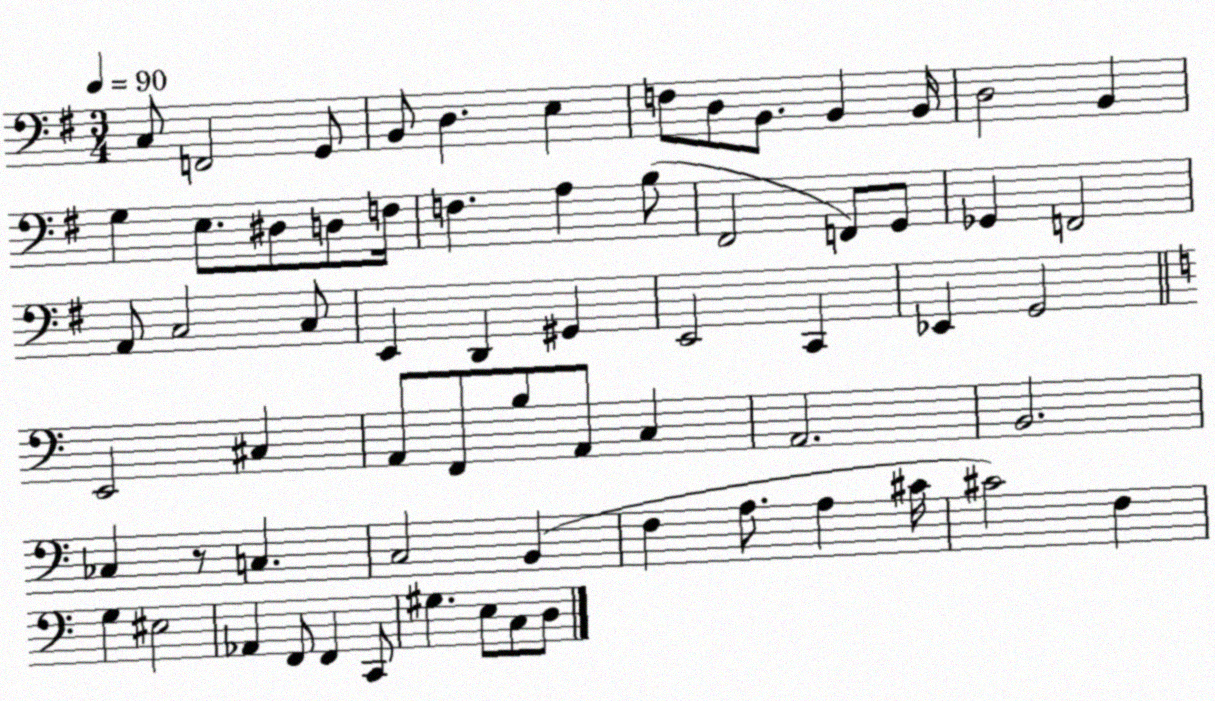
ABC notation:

X:1
T:
M:3/4
L:1/8
Q:1/4=90
K:G clef=bass
C, =F,,4 G,, | B,, D,3 E,2 | =F, D, B,,3/2 B,,2 B,,/2 | D,4 B,,2 |
G,2 E,3/2 ^D, =D, =F,/2 | =F,3 A,2 (B, | F,,4 =F,,) G,, | _G,,2 =F,,4 |
A,, C,4 C, | E,,2 D,,2 ^G,,2 | E,,4 C,,2 | _E,,2 G,,4 ||
K:Am clef=bass
E,,4 ^C,2 | A,, F,, B, A,, C,2 | A,,6 | B,,6 |
_C,2 z =C,3 | C,4 (B,,2 | F,2 A,3/2 A,2 ^C/2 | ^C4) F,2 |
G,2 ^E,4 | _A,,2 F,, F,,2 C,, | ^G,3 E, C, D, |]